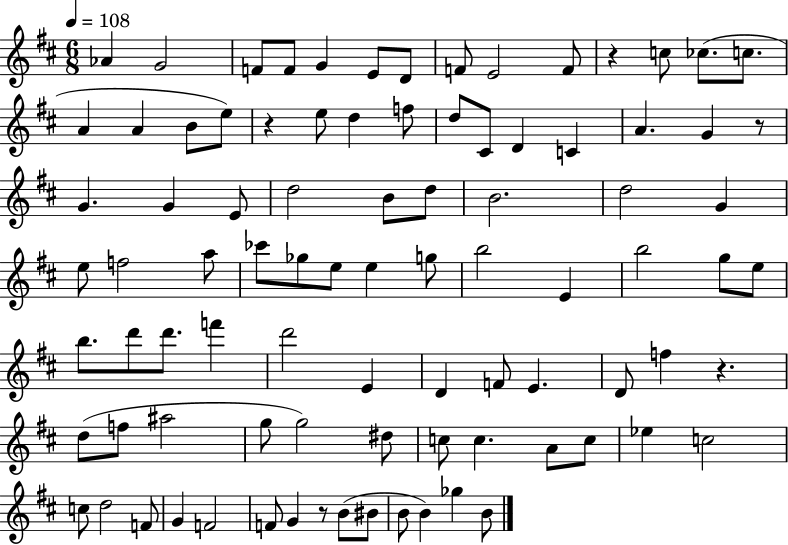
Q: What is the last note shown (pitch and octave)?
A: B4